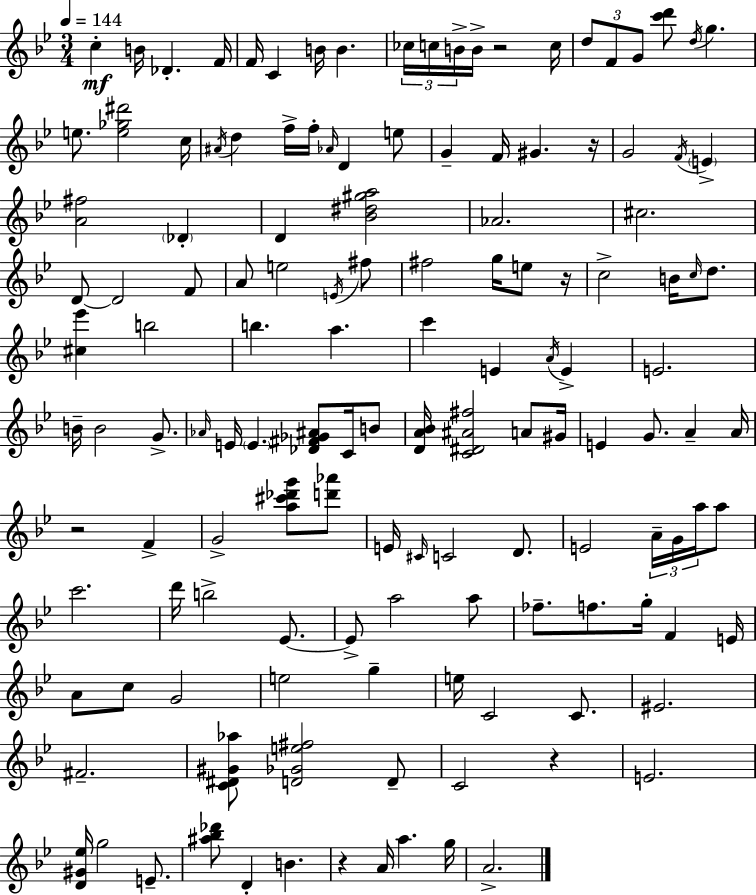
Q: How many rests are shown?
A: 6